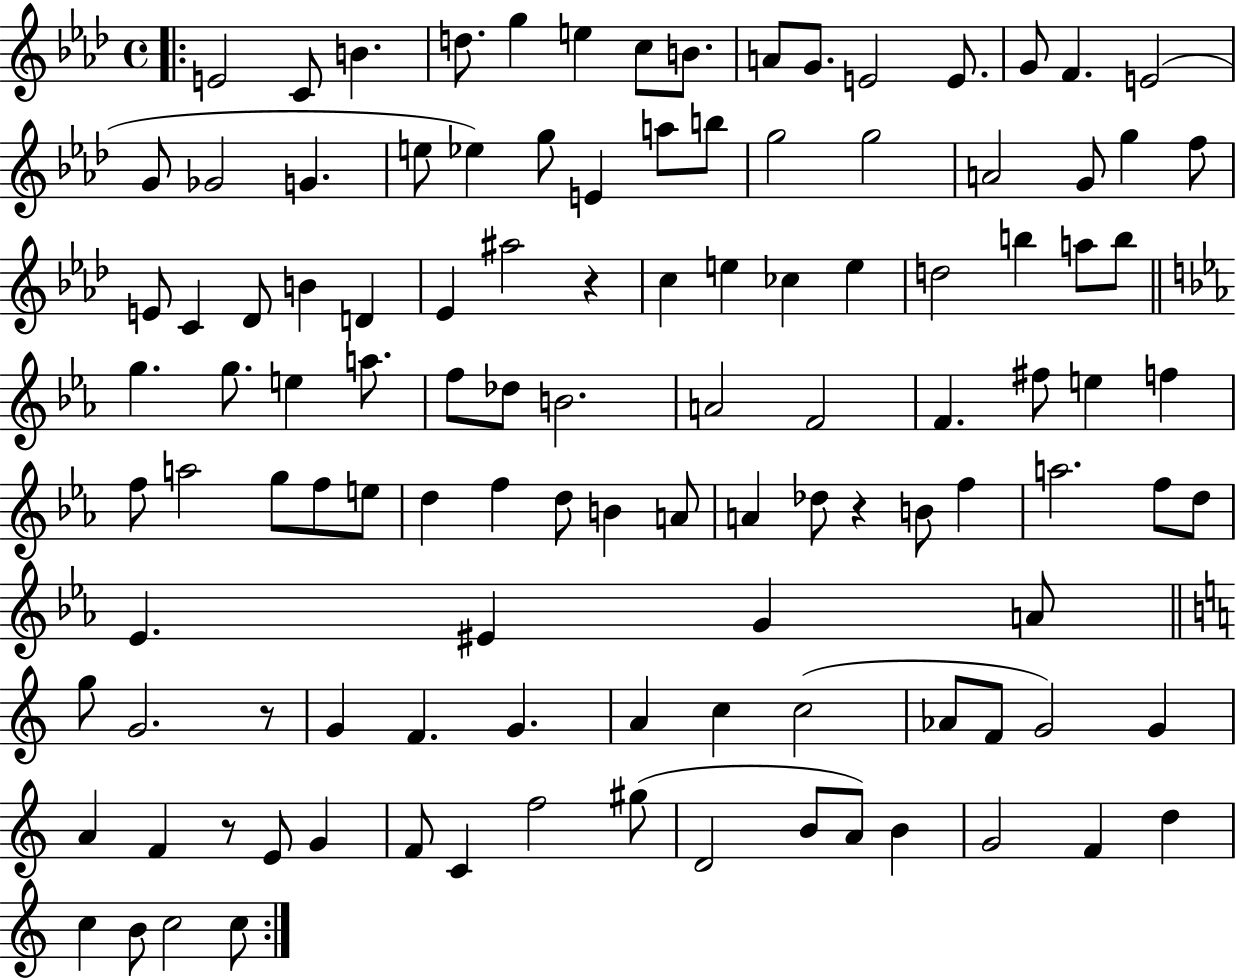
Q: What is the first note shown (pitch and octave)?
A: E4